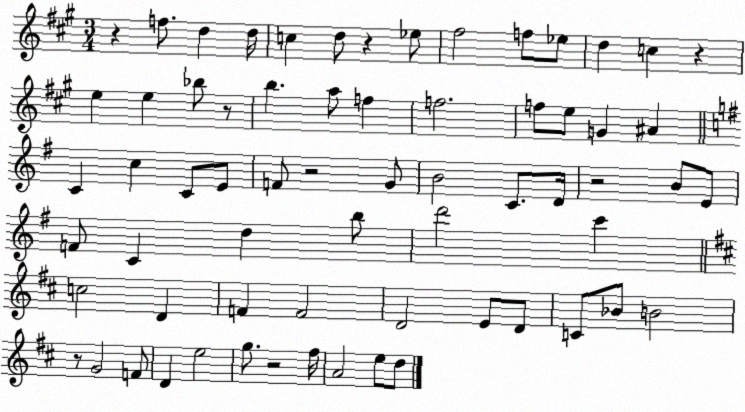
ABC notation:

X:1
T:
M:3/4
L:1/8
K:A
z2 =f3/2 d2 d/2 | =c2 d z2 _e | f4 =f _e | d2 =c2 z2 |
e2 e2 _b z | b3 a =f2 | =f6 | =f e =G2 ^A2 ||
K:G
C2 c2 C E | =F z4 G | B4 C3/2 D/2 | z4 B E |
=F C2 d2 b | d'4 c'2 ||
K:Bm
=c4 D2 | =F2 =F4 | D4 E D | =C _B =B4 |
z G4 =F | D2 e4 | g3/2 z4 f/2 | A4 e d |]